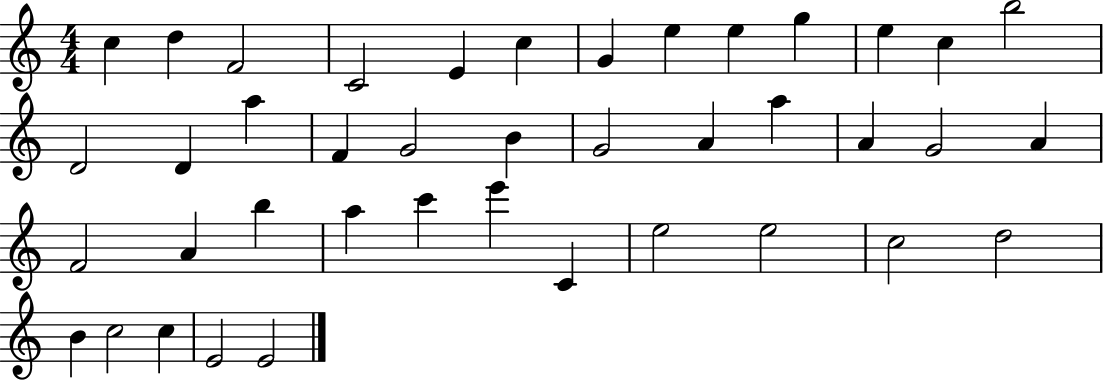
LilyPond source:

{
  \clef treble
  \numericTimeSignature
  \time 4/4
  \key c \major
  c''4 d''4 f'2 | c'2 e'4 c''4 | g'4 e''4 e''4 g''4 | e''4 c''4 b''2 | \break d'2 d'4 a''4 | f'4 g'2 b'4 | g'2 a'4 a''4 | a'4 g'2 a'4 | \break f'2 a'4 b''4 | a''4 c'''4 e'''4 c'4 | e''2 e''2 | c''2 d''2 | \break b'4 c''2 c''4 | e'2 e'2 | \bar "|."
}